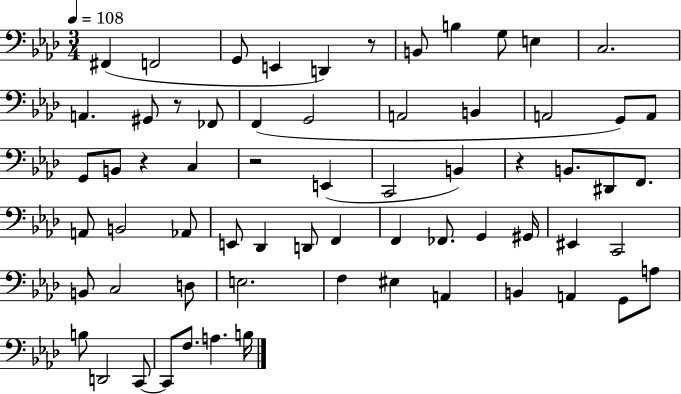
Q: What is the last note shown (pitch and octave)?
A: B3